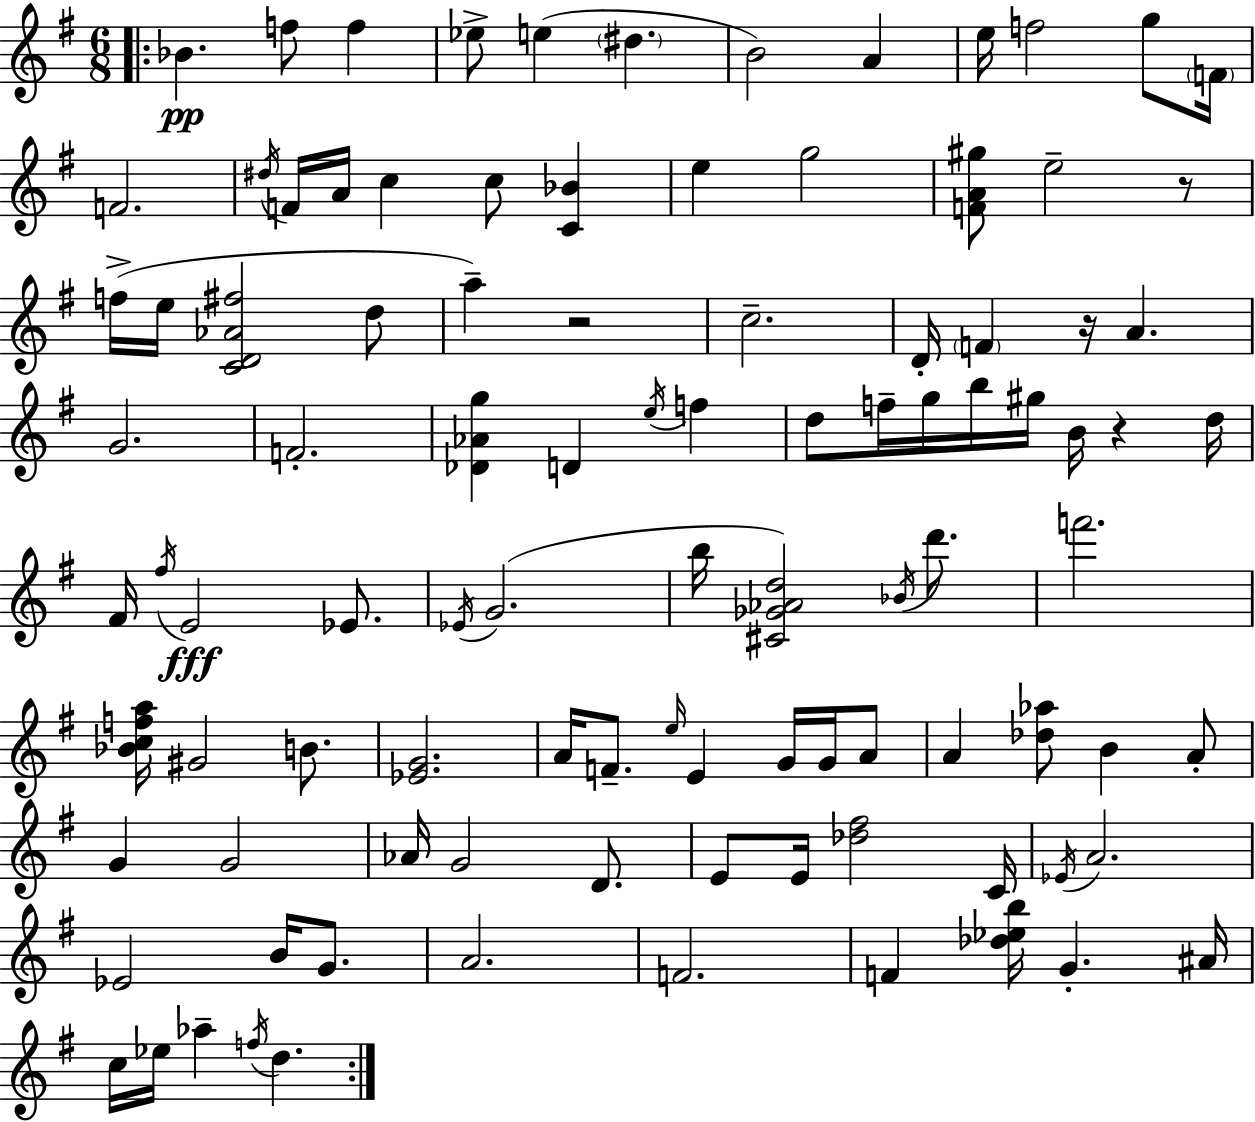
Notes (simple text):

Bb4/q. F5/e F5/q Eb5/e E5/q D#5/q. B4/h A4/q E5/s F5/h G5/e F4/s F4/h. {D#5/s} F4/s A4/s C5/q C5/e [C4,Bb4]/q E5/q G5/h [F4,A4,G#5]/e E5/h R/e F5/s E5/s [C4,D4,Ab4,F#5]/h D5/e A5/q R/h C5/h. D4/s F4/q R/s A4/q. G4/h. F4/h. [Db4,Ab4,G5]/q D4/q {E5/s} F5/q D5/e F5/s G5/s B5/s G#5/s B4/s R/q D5/s F#4/s {F#5/s} E4/h Eb4/e. {Eb4/s} G4/h. B5/s [C#4,Gb4,Ab4,D5]/h {Bb4/s} D6/e. F6/h. [Bb4,C5,F5,A5]/s G#4/h B4/e. [Eb4,G4]/h. A4/s F4/e. {E5/s} E4/q G4/s G4/s A4/e A4/q [Db5,Ab5]/e B4/q A4/e G4/q G4/h Ab4/s G4/h D4/e. E4/e E4/s [Db5,F#5]/h C4/s {Eb4/s} A4/h. Eb4/h B4/s G4/e. A4/h. F4/h. F4/q [Db5,Eb5,B5]/s G4/q. A#4/s C5/s Eb5/s Ab5/q {F5/s} D5/q.